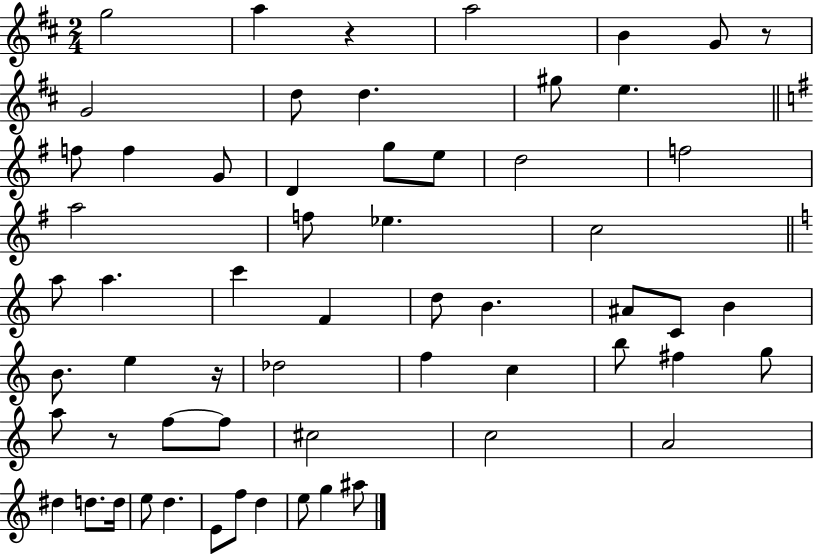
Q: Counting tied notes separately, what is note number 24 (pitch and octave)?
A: A5